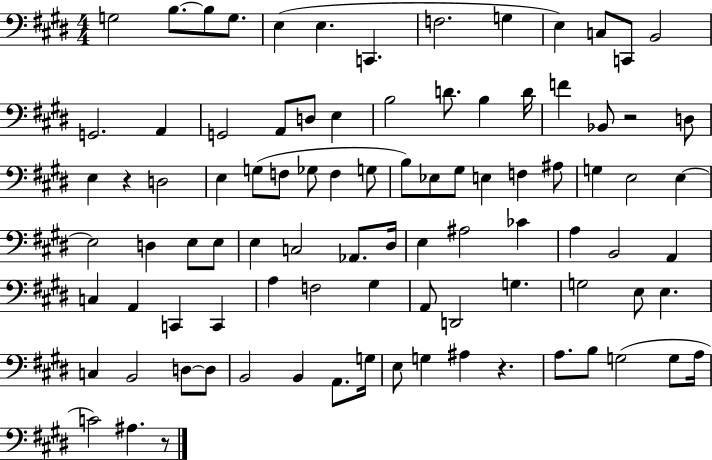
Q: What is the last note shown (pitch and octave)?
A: A#3